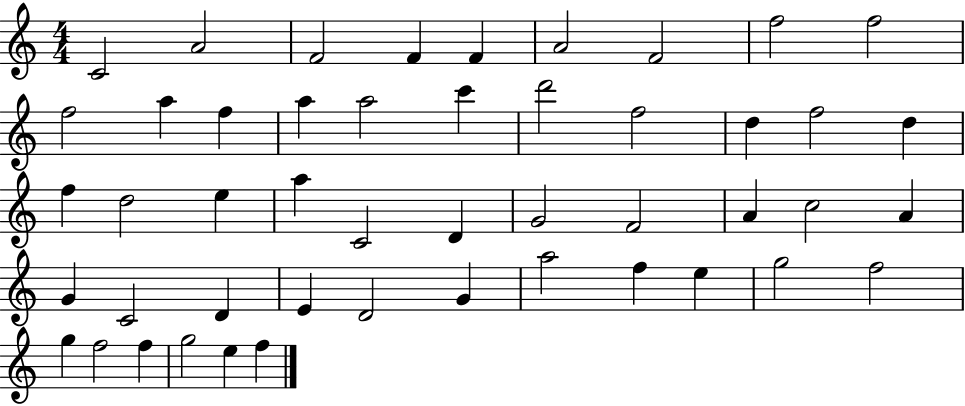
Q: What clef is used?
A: treble